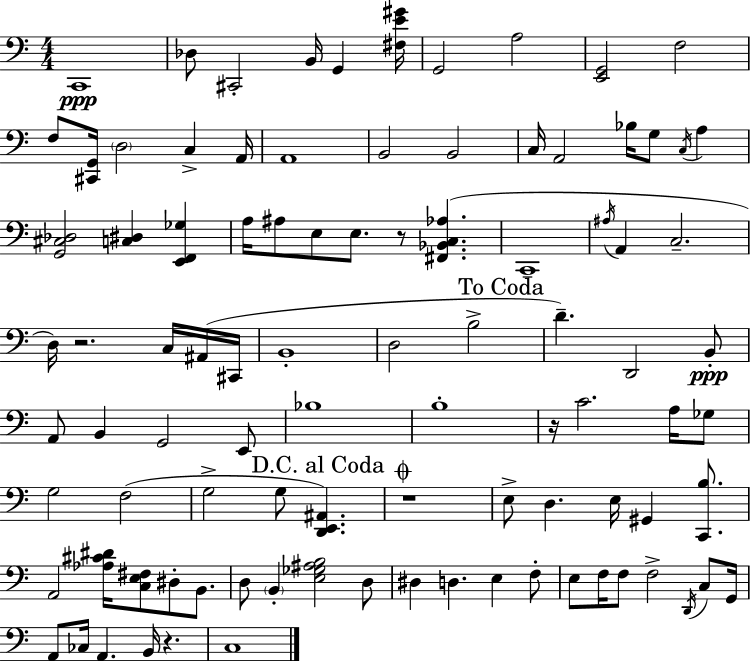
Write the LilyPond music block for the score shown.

{
  \clef bass
  \numericTimeSignature
  \time 4/4
  \key a \minor
  c,1\ppp | des8 cis,2-. b,16 g,4 <fis e' gis'>16 | g,2 a2 | <e, g,>2 f2 | \break f8 <cis, g,>16 \parenthesize d2 c4-> a,16 | a,1 | b,2 b,2 | c16 a,2 bes16 g8 \acciaccatura { c16 } a4 | \break <g, cis des>2 <c dis>4 <e, f, ges>4 | a16 ais8 e8 e8. r8 <fis, bes, c aes>4.( | c,1-- | \acciaccatura { ais16 } a,4 c2.-- | \break d16) r2. c16 ais,16( cis,16 | b,1-. | d2 b2-> | \once \override Score.RehearsalMark.break-visibility = #begin-of-line-invisible \once \override Score.RehearsalMark.self-alignment-X = #RIGHT \mark "To Coda" d'4.--) d,2 b,8-.\ppp | \break a,8 b,4 g,2 e,8 | bes1 | b1-. | r16 c'2. a16 ges8 | \break g2 f2( | g2-> g8 <d, e, ais,>4.) | \once \override Score.RehearsalMark.break-visibility = #begin-of-line-invisible \once \override Score.RehearsalMark.self-alignment-X = #RIGHT \mark "D.C. al Coda" <>^\markup { \musicglyph "scripts.coda" } r1 | e8-> d4. e16 gis,4 <c, b>8. | \break a,2 <aes cis' dis'>16 <c e fis>8 dis8-. b,8. | d8 \parenthesize b,4-. <e ges ais b>2 d8 | dis4 d4. e4 f8-. | e8 f16 f8 f2-> \acciaccatura { d,16 } c8 g,16 | \break a,8 ces16 a,4. b,16 r4. | c1 | \bar "|."
}